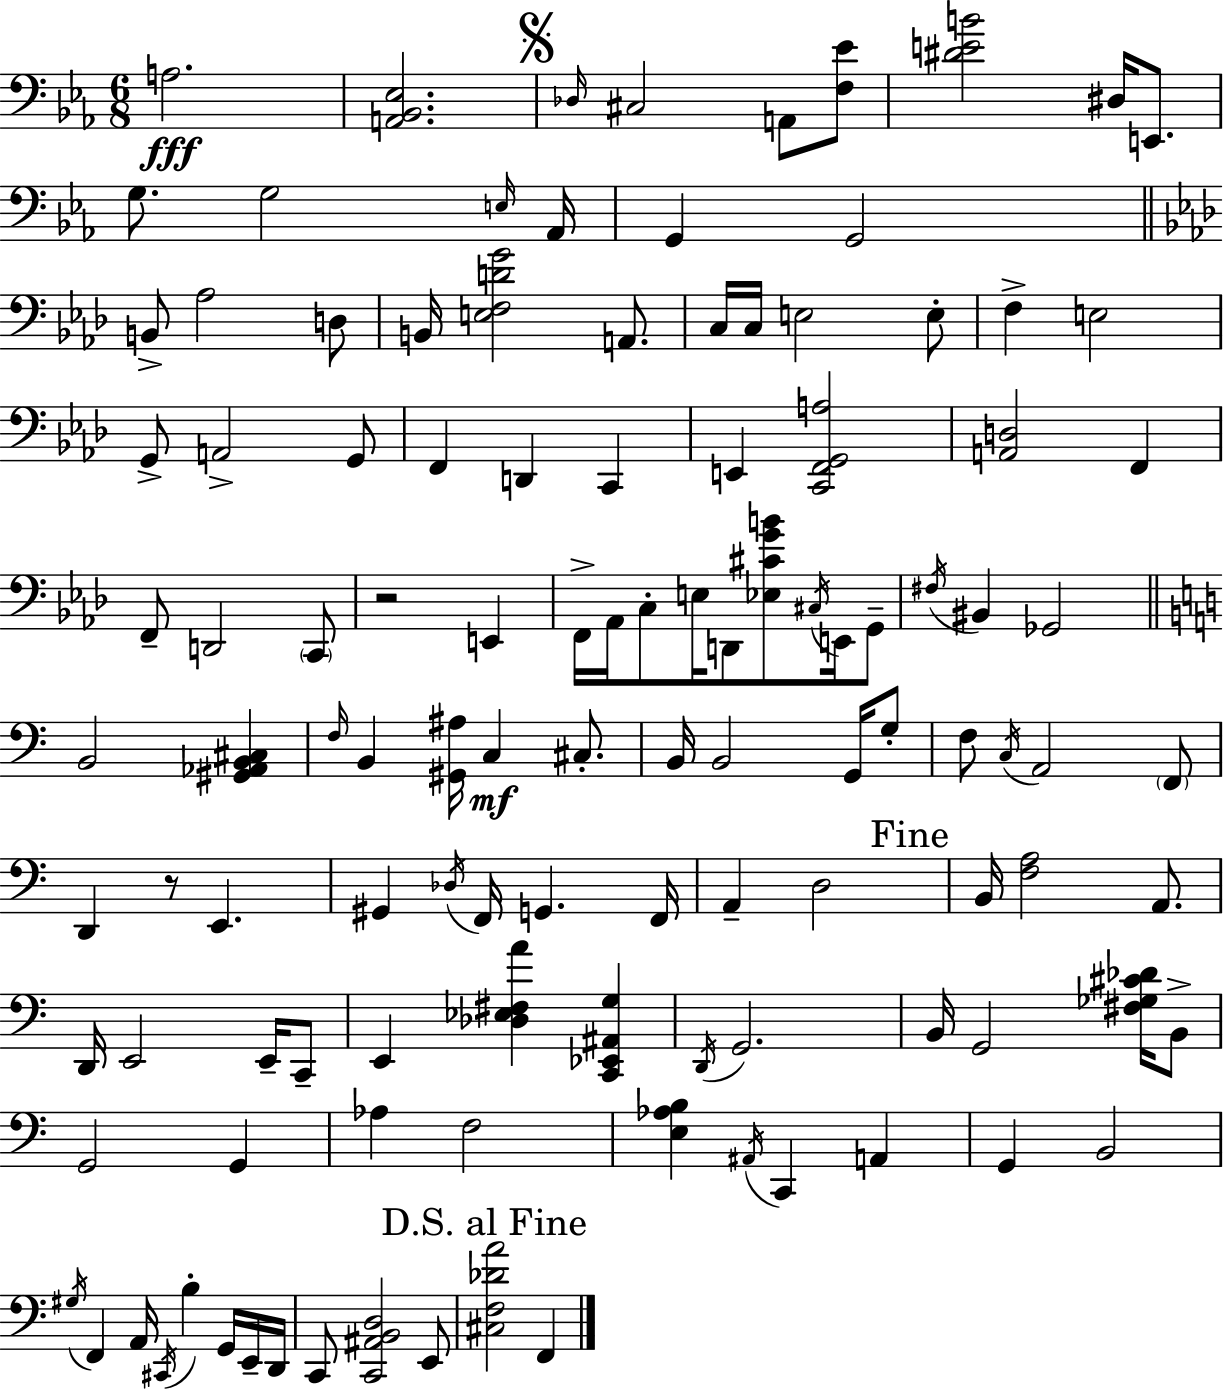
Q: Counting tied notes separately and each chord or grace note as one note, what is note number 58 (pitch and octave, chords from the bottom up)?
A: [G#2,A#3]